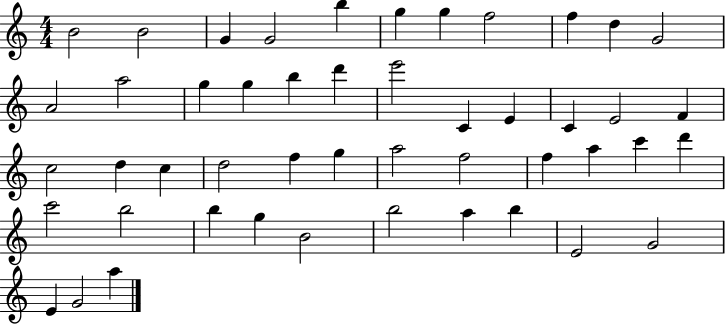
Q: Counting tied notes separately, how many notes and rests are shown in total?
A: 48